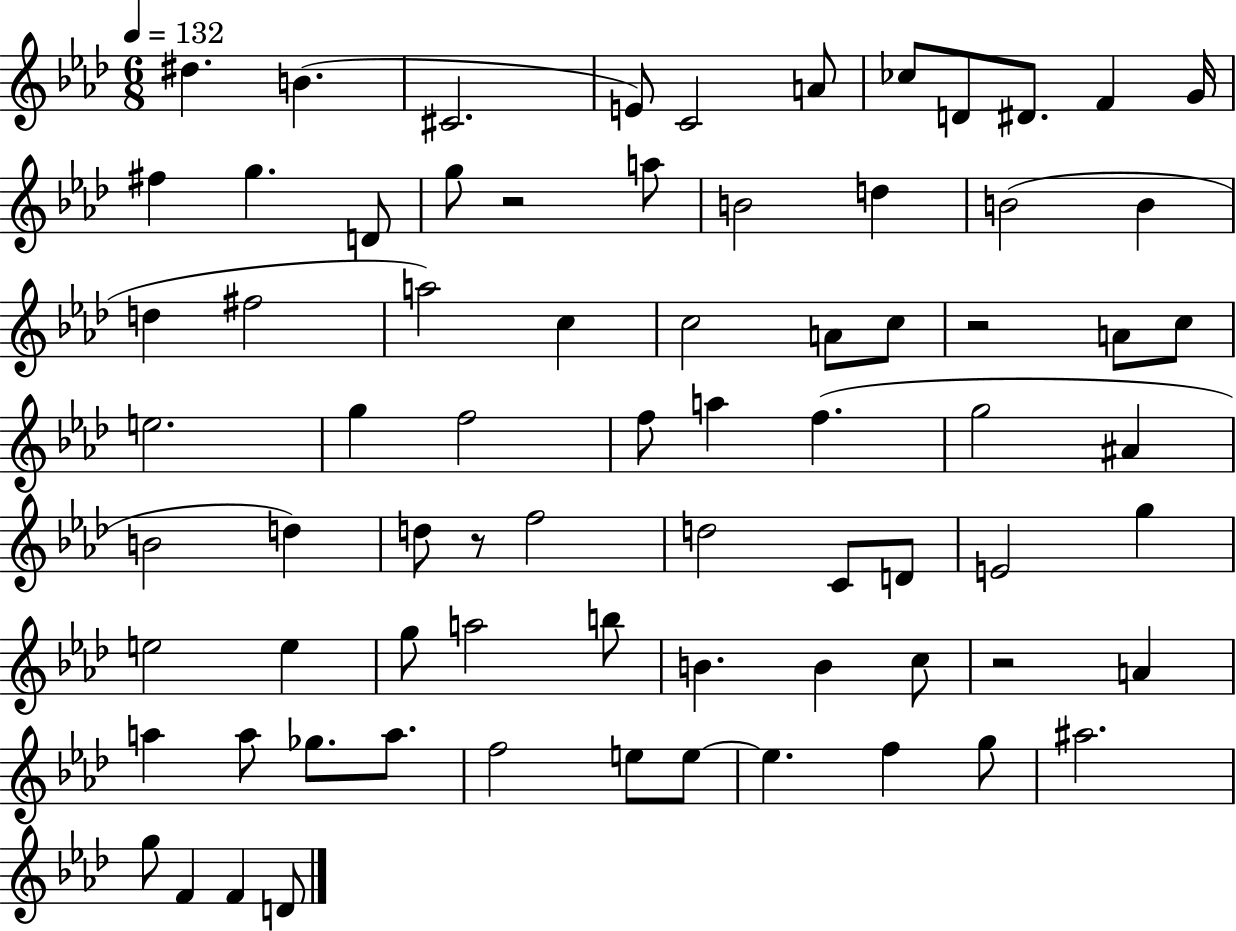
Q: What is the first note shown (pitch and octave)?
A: D#5